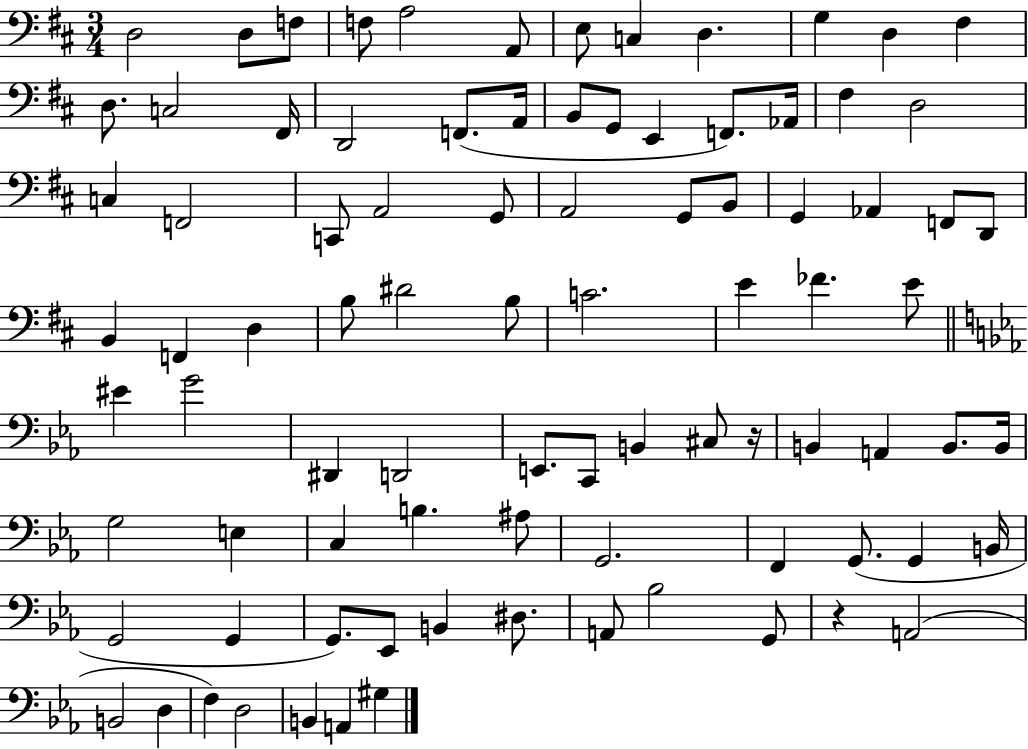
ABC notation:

X:1
T:
M:3/4
L:1/8
K:D clef=bass
D,4 D, =F, | =F, A,4 A,, | E, =C,2 D,3 | G,2 D,2 F,2 |
D,3/2 =C,4 F,,/2 | D,,4 (=F,,3/2 A,,/2 | B,, G,, E,,2 =F,,3/2) _A,,/2 | F,2 D,4 |
=C,2 =F,,4 | =C,, A,,4 G,, | A,,4 G,, B,, | G,,2 _A,,2 =F,, D,, |
B,,2 =F,,2 D,2 | B, ^D4 B, | =C6 | E2 _F3 E ||
K:Eb clef=bass
^E2 G4 | ^D,,2 =D,,4 | =E,,3/2 C,, =B,,2 ^C, z/2 | =B,,2 =A,,2 =B,,3/2 =B,,/2 |
G,4 =E,2 | C,2 =B,3 ^A, | G,,6 | F,,2 (G,,3/2 G,,2 =B,,/2 |
G,,4 G,,2 | G,,3/2) E,, =B,,2 ^D,3/2 | =A,, B,4 G,, | z2 (=A,,4 |
=B,,4 D,2 | F,2) D,4 | =B,,2 =A,,2 ^G,2 |]